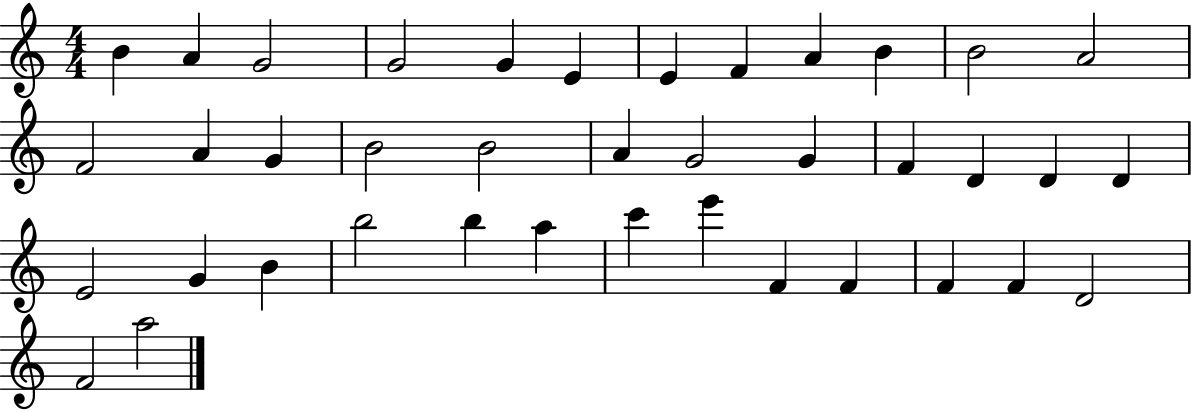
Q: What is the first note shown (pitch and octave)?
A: B4